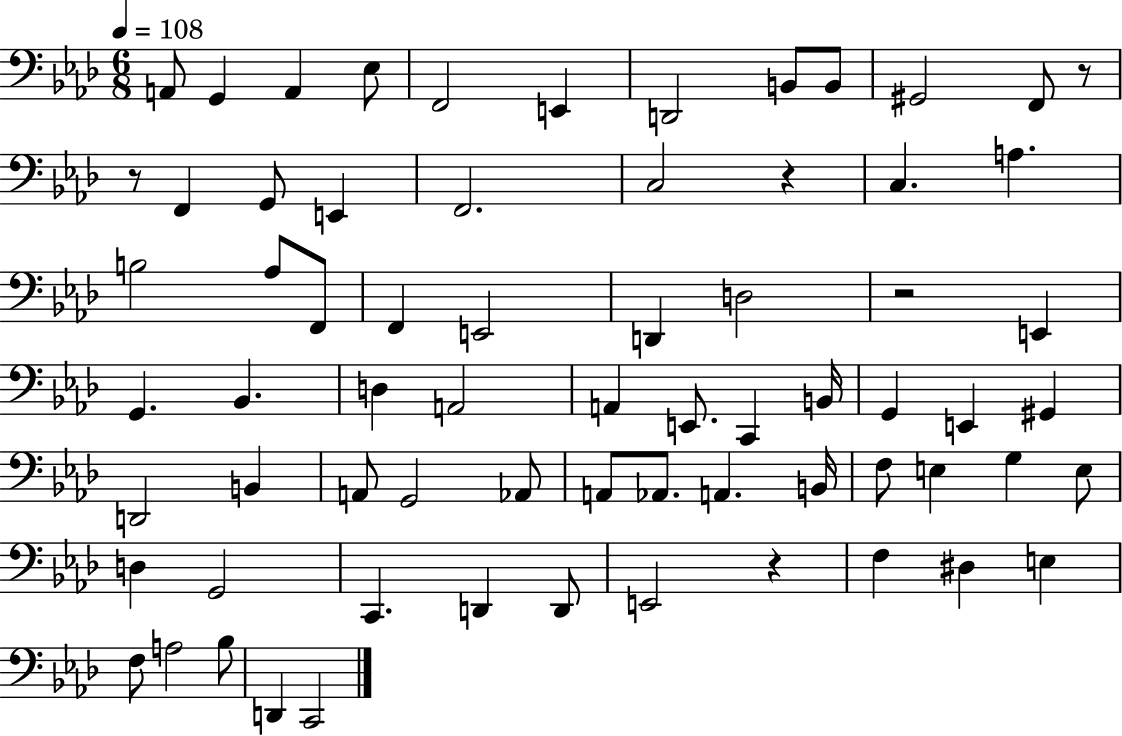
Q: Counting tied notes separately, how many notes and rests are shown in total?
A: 69